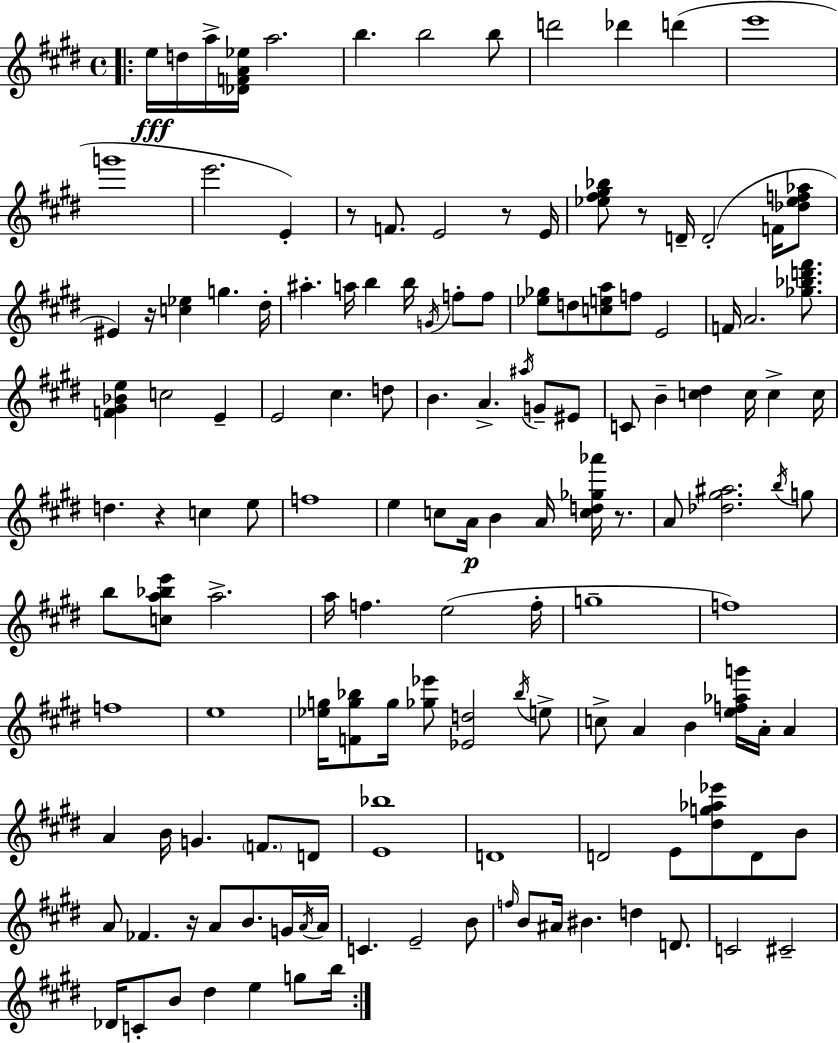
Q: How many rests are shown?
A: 7